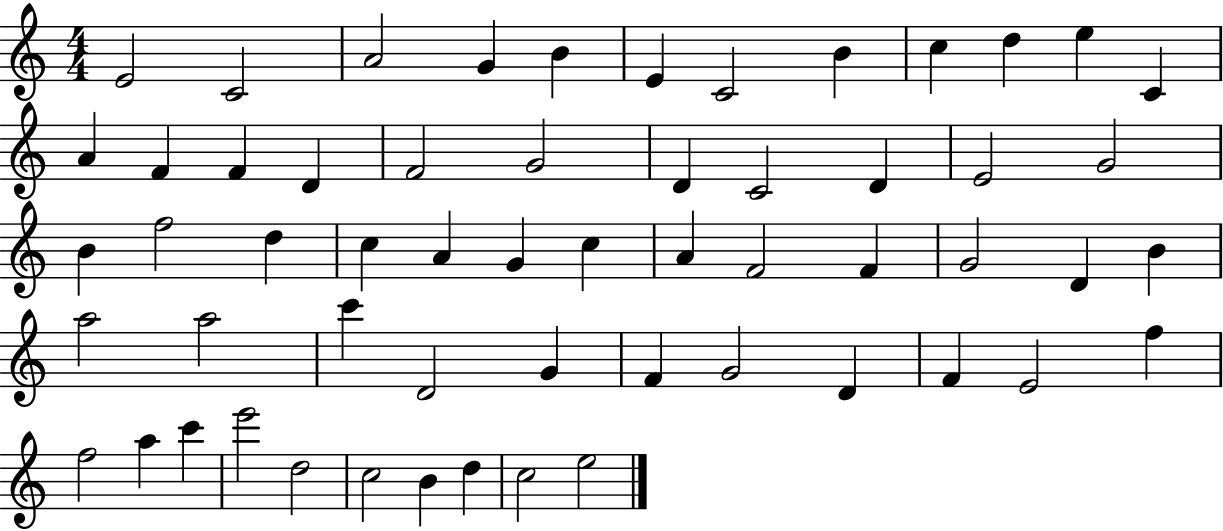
E4/h C4/h A4/h G4/q B4/q E4/q C4/h B4/q C5/q D5/q E5/q C4/q A4/q F4/q F4/q D4/q F4/h G4/h D4/q C4/h D4/q E4/h G4/h B4/q F5/h D5/q C5/q A4/q G4/q C5/q A4/q F4/h F4/q G4/h D4/q B4/q A5/h A5/h C6/q D4/h G4/q F4/q G4/h D4/q F4/q E4/h F5/q F5/h A5/q C6/q E6/h D5/h C5/h B4/q D5/q C5/h E5/h